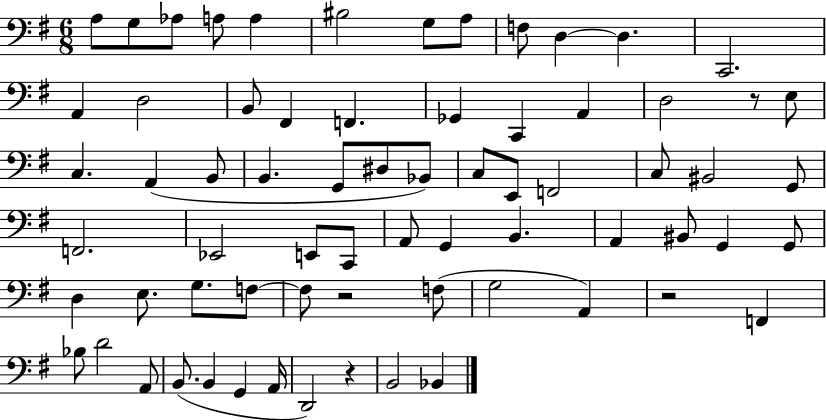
{
  \clef bass
  \numericTimeSignature
  \time 6/8
  \key g \major
  a8 g8 aes8 a8 a4 | bis2 g8 a8 | f8 d4~ d4. | c,2. | \break a,4 d2 | b,8 fis,4 f,4. | ges,4 c,4 a,4 | d2 r8 e8 | \break c4. a,4( b,8 | b,4. g,8 dis8 bes,8) | c8 e,8 f,2 | c8 bis,2 g,8 | \break f,2. | ees,2 e,8 c,8 | a,8 g,4 b,4. | a,4 bis,8 g,4 g,8 | \break d4 e8. g8. f8~ | f8 r2 f8( | g2 a,4) | r2 f,4 | \break bes8 d'2 a,8 | b,8.( b,4 g,4 a,16 | d,2) r4 | b,2 bes,4 | \break \bar "|."
}